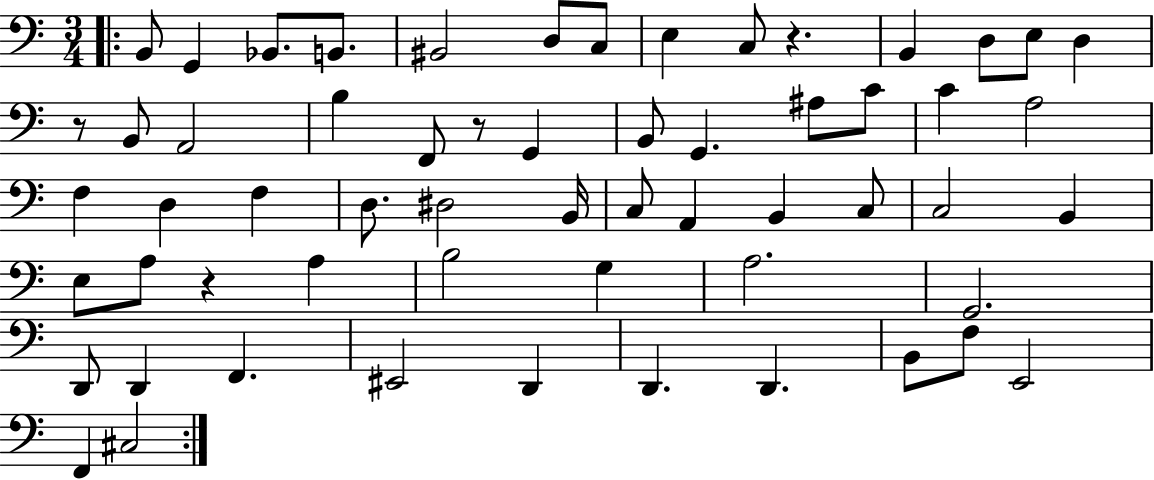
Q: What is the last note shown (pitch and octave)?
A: C#3